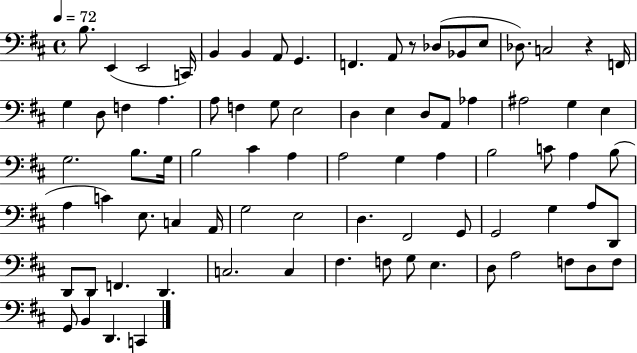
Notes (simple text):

B3/e. E2/q E2/h C2/s B2/q B2/q A2/e G2/q. F2/q. A2/e R/e Db3/e Bb2/e E3/e Db3/e. C3/h R/q F2/s G3/q D3/e F3/q A3/q. A3/e F3/q G3/e E3/h D3/q E3/q D3/e A2/e Ab3/q A#3/h G3/q E3/q G3/h. B3/e. G3/s B3/h C#4/q A3/q A3/h G3/q A3/q B3/h C4/e A3/q B3/e A3/q C4/q E3/e. C3/q A2/s G3/h E3/h D3/q. F#2/h G2/e G2/h G3/q A3/e D2/e D2/e D2/e F2/q. D2/q. C3/h. C3/q F#3/q. F3/e G3/e E3/q. D3/e A3/h F3/e D3/e F3/e G2/e B2/q D2/q. C2/q